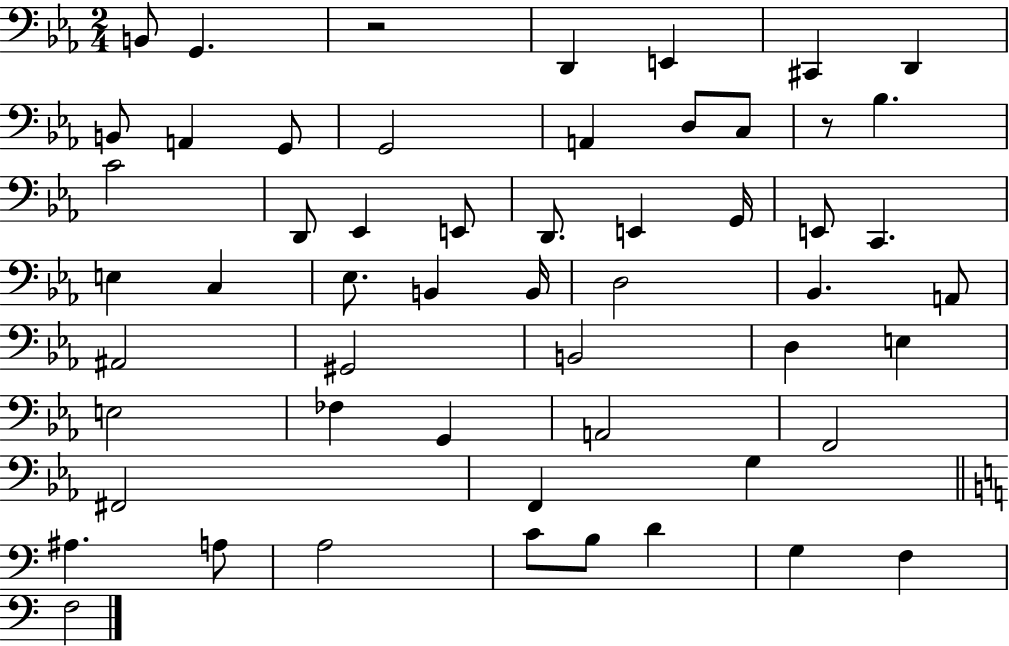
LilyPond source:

{
  \clef bass
  \numericTimeSignature
  \time 2/4
  \key ees \major
  b,8 g,4. | r2 | d,4 e,4 | cis,4 d,4 | \break b,8 a,4 g,8 | g,2 | a,4 d8 c8 | r8 bes4. | \break c'2 | d,8 ees,4 e,8 | d,8. e,4 g,16 | e,8 c,4. | \break e4 c4 | ees8. b,4 b,16 | d2 | bes,4. a,8 | \break ais,2 | gis,2 | b,2 | d4 e4 | \break e2 | fes4 g,4 | a,2 | f,2 | \break fis,2 | f,4 g4 | \bar "||" \break \key c \major ais4. a8 | a2 | c'8 b8 d'4 | g4 f4 | \break f2 | \bar "|."
}